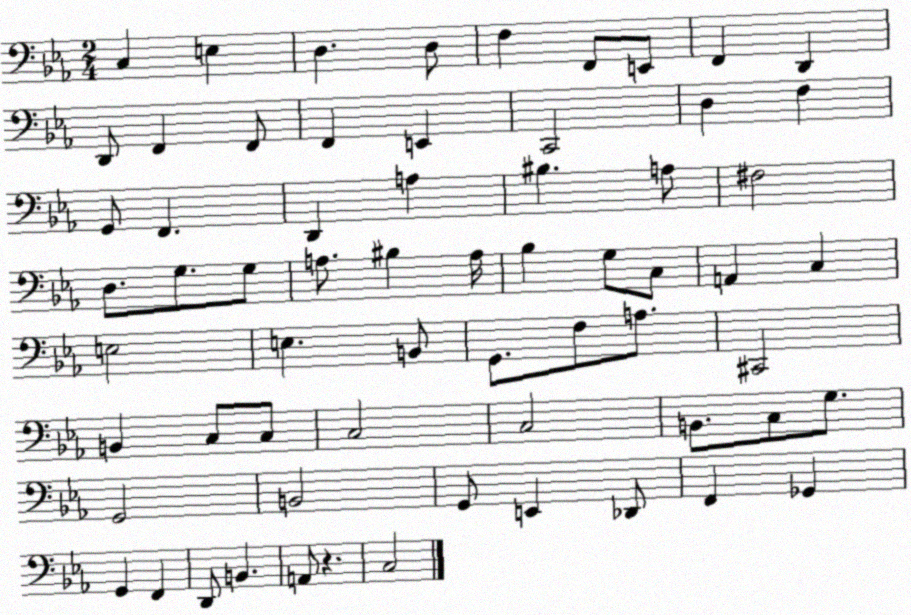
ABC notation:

X:1
T:
M:2/4
L:1/8
K:Eb clef=bass
C,2 =E,2 | D,3 D, | F,2 F,, =E,, | F,,2 D,,2 |
D,, F,,2 F,, | F,,2 =E,,2 | C,,4 | D,2 F,2 |
G,, F,,3 | D,,2 =A,2 | ^B,3 =A, | ^F,4 |
D,3/2 G,3/2 G, | =A,3/2 ^B,2 =A,/2 | B,2 G, C, | =A,,2 C,2 |
=E,4 | =E,3 =B,, | G,,3/2 F, =A,3/2 | ^C,,4 |
=B,,2 C, C, | C,4 | C,4 | =B,,3/2 C, G,3/2 |
G,,4 | =B,,4 | G,, =E,,2 _D,, | F,,2 _G,,2 |
G,,2 F,,2 | D,, =B,,3 | =A,, z3 | C,4 |]